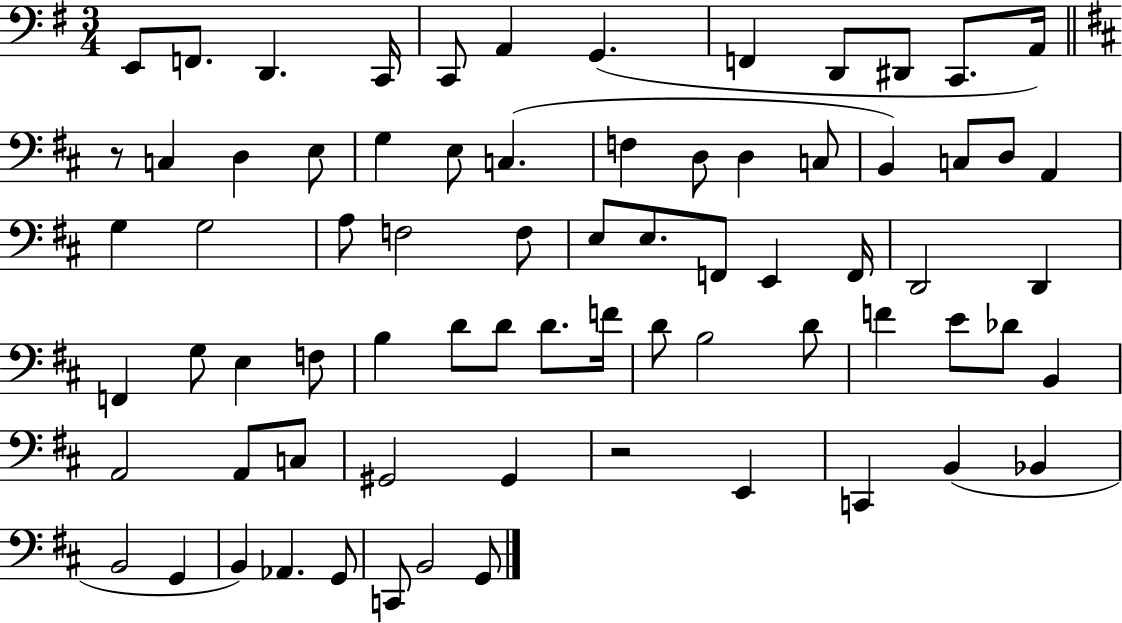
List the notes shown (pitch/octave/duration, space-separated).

E2/e F2/e. D2/q. C2/s C2/e A2/q G2/q. F2/q D2/e D#2/e C2/e. A2/s R/e C3/q D3/q E3/e G3/q E3/e C3/q. F3/q D3/e D3/q C3/e B2/q C3/e D3/e A2/q G3/q G3/h A3/e F3/h F3/e E3/e E3/e. F2/e E2/q F2/s D2/h D2/q F2/q G3/e E3/q F3/e B3/q D4/e D4/e D4/e. F4/s D4/e B3/h D4/e F4/q E4/e Db4/e B2/q A2/h A2/e C3/e G#2/h G#2/q R/h E2/q C2/q B2/q Bb2/q B2/h G2/q B2/q Ab2/q. G2/e C2/e B2/h G2/e